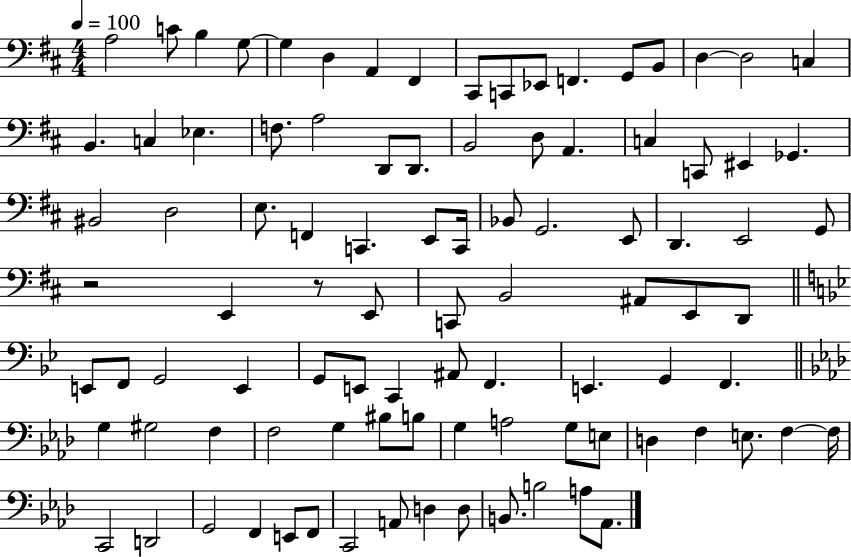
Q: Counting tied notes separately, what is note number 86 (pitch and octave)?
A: C2